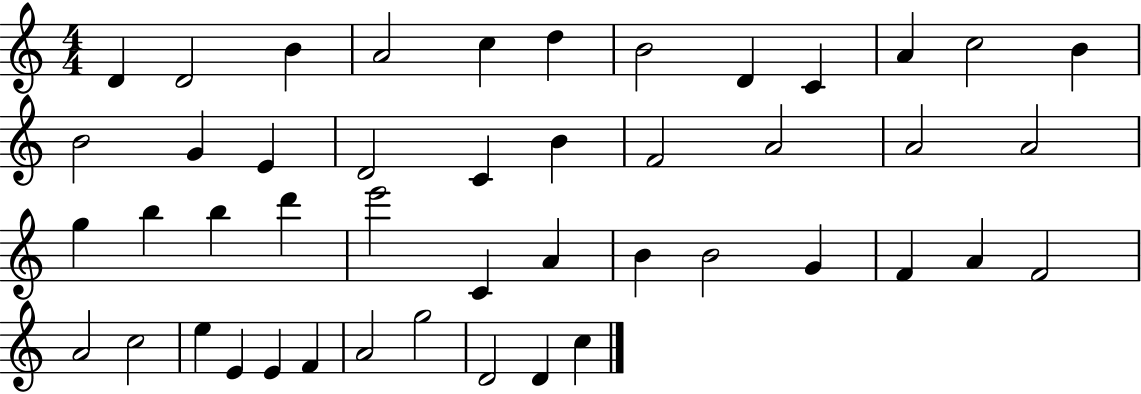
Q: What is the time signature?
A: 4/4